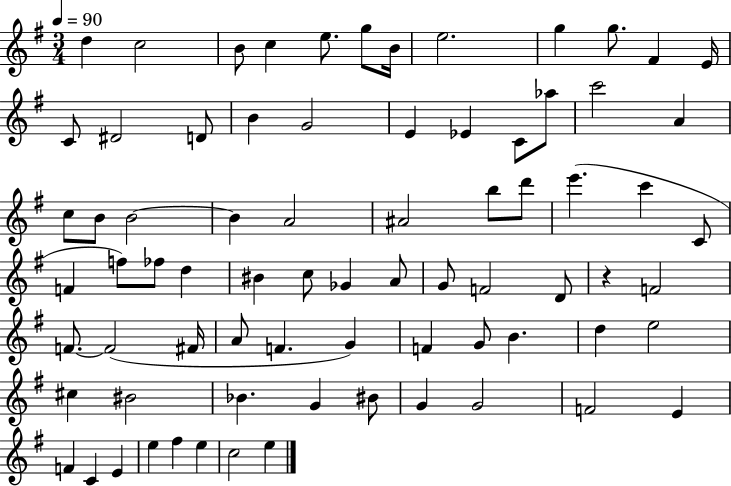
D5/q C5/h B4/e C5/q E5/e. G5/e B4/s E5/h. G5/q G5/e. F#4/q E4/s C4/e D#4/h D4/e B4/q G4/h E4/q Eb4/q C4/e Ab5/e C6/h A4/q C5/e B4/e B4/h B4/q A4/h A#4/h B5/e D6/e E6/q. C6/q C4/e F4/q F5/e Fb5/e D5/q B#4/q C5/e Gb4/q A4/e G4/e F4/h D4/e R/q F4/h F4/e. F4/h F#4/s A4/e F4/q. G4/q F4/q G4/e B4/q. D5/q E5/h C#5/q B#4/h Bb4/q. G4/q B#4/e G4/q G4/h F4/h E4/q F4/q C4/q E4/q E5/q F#5/q E5/q C5/h E5/q